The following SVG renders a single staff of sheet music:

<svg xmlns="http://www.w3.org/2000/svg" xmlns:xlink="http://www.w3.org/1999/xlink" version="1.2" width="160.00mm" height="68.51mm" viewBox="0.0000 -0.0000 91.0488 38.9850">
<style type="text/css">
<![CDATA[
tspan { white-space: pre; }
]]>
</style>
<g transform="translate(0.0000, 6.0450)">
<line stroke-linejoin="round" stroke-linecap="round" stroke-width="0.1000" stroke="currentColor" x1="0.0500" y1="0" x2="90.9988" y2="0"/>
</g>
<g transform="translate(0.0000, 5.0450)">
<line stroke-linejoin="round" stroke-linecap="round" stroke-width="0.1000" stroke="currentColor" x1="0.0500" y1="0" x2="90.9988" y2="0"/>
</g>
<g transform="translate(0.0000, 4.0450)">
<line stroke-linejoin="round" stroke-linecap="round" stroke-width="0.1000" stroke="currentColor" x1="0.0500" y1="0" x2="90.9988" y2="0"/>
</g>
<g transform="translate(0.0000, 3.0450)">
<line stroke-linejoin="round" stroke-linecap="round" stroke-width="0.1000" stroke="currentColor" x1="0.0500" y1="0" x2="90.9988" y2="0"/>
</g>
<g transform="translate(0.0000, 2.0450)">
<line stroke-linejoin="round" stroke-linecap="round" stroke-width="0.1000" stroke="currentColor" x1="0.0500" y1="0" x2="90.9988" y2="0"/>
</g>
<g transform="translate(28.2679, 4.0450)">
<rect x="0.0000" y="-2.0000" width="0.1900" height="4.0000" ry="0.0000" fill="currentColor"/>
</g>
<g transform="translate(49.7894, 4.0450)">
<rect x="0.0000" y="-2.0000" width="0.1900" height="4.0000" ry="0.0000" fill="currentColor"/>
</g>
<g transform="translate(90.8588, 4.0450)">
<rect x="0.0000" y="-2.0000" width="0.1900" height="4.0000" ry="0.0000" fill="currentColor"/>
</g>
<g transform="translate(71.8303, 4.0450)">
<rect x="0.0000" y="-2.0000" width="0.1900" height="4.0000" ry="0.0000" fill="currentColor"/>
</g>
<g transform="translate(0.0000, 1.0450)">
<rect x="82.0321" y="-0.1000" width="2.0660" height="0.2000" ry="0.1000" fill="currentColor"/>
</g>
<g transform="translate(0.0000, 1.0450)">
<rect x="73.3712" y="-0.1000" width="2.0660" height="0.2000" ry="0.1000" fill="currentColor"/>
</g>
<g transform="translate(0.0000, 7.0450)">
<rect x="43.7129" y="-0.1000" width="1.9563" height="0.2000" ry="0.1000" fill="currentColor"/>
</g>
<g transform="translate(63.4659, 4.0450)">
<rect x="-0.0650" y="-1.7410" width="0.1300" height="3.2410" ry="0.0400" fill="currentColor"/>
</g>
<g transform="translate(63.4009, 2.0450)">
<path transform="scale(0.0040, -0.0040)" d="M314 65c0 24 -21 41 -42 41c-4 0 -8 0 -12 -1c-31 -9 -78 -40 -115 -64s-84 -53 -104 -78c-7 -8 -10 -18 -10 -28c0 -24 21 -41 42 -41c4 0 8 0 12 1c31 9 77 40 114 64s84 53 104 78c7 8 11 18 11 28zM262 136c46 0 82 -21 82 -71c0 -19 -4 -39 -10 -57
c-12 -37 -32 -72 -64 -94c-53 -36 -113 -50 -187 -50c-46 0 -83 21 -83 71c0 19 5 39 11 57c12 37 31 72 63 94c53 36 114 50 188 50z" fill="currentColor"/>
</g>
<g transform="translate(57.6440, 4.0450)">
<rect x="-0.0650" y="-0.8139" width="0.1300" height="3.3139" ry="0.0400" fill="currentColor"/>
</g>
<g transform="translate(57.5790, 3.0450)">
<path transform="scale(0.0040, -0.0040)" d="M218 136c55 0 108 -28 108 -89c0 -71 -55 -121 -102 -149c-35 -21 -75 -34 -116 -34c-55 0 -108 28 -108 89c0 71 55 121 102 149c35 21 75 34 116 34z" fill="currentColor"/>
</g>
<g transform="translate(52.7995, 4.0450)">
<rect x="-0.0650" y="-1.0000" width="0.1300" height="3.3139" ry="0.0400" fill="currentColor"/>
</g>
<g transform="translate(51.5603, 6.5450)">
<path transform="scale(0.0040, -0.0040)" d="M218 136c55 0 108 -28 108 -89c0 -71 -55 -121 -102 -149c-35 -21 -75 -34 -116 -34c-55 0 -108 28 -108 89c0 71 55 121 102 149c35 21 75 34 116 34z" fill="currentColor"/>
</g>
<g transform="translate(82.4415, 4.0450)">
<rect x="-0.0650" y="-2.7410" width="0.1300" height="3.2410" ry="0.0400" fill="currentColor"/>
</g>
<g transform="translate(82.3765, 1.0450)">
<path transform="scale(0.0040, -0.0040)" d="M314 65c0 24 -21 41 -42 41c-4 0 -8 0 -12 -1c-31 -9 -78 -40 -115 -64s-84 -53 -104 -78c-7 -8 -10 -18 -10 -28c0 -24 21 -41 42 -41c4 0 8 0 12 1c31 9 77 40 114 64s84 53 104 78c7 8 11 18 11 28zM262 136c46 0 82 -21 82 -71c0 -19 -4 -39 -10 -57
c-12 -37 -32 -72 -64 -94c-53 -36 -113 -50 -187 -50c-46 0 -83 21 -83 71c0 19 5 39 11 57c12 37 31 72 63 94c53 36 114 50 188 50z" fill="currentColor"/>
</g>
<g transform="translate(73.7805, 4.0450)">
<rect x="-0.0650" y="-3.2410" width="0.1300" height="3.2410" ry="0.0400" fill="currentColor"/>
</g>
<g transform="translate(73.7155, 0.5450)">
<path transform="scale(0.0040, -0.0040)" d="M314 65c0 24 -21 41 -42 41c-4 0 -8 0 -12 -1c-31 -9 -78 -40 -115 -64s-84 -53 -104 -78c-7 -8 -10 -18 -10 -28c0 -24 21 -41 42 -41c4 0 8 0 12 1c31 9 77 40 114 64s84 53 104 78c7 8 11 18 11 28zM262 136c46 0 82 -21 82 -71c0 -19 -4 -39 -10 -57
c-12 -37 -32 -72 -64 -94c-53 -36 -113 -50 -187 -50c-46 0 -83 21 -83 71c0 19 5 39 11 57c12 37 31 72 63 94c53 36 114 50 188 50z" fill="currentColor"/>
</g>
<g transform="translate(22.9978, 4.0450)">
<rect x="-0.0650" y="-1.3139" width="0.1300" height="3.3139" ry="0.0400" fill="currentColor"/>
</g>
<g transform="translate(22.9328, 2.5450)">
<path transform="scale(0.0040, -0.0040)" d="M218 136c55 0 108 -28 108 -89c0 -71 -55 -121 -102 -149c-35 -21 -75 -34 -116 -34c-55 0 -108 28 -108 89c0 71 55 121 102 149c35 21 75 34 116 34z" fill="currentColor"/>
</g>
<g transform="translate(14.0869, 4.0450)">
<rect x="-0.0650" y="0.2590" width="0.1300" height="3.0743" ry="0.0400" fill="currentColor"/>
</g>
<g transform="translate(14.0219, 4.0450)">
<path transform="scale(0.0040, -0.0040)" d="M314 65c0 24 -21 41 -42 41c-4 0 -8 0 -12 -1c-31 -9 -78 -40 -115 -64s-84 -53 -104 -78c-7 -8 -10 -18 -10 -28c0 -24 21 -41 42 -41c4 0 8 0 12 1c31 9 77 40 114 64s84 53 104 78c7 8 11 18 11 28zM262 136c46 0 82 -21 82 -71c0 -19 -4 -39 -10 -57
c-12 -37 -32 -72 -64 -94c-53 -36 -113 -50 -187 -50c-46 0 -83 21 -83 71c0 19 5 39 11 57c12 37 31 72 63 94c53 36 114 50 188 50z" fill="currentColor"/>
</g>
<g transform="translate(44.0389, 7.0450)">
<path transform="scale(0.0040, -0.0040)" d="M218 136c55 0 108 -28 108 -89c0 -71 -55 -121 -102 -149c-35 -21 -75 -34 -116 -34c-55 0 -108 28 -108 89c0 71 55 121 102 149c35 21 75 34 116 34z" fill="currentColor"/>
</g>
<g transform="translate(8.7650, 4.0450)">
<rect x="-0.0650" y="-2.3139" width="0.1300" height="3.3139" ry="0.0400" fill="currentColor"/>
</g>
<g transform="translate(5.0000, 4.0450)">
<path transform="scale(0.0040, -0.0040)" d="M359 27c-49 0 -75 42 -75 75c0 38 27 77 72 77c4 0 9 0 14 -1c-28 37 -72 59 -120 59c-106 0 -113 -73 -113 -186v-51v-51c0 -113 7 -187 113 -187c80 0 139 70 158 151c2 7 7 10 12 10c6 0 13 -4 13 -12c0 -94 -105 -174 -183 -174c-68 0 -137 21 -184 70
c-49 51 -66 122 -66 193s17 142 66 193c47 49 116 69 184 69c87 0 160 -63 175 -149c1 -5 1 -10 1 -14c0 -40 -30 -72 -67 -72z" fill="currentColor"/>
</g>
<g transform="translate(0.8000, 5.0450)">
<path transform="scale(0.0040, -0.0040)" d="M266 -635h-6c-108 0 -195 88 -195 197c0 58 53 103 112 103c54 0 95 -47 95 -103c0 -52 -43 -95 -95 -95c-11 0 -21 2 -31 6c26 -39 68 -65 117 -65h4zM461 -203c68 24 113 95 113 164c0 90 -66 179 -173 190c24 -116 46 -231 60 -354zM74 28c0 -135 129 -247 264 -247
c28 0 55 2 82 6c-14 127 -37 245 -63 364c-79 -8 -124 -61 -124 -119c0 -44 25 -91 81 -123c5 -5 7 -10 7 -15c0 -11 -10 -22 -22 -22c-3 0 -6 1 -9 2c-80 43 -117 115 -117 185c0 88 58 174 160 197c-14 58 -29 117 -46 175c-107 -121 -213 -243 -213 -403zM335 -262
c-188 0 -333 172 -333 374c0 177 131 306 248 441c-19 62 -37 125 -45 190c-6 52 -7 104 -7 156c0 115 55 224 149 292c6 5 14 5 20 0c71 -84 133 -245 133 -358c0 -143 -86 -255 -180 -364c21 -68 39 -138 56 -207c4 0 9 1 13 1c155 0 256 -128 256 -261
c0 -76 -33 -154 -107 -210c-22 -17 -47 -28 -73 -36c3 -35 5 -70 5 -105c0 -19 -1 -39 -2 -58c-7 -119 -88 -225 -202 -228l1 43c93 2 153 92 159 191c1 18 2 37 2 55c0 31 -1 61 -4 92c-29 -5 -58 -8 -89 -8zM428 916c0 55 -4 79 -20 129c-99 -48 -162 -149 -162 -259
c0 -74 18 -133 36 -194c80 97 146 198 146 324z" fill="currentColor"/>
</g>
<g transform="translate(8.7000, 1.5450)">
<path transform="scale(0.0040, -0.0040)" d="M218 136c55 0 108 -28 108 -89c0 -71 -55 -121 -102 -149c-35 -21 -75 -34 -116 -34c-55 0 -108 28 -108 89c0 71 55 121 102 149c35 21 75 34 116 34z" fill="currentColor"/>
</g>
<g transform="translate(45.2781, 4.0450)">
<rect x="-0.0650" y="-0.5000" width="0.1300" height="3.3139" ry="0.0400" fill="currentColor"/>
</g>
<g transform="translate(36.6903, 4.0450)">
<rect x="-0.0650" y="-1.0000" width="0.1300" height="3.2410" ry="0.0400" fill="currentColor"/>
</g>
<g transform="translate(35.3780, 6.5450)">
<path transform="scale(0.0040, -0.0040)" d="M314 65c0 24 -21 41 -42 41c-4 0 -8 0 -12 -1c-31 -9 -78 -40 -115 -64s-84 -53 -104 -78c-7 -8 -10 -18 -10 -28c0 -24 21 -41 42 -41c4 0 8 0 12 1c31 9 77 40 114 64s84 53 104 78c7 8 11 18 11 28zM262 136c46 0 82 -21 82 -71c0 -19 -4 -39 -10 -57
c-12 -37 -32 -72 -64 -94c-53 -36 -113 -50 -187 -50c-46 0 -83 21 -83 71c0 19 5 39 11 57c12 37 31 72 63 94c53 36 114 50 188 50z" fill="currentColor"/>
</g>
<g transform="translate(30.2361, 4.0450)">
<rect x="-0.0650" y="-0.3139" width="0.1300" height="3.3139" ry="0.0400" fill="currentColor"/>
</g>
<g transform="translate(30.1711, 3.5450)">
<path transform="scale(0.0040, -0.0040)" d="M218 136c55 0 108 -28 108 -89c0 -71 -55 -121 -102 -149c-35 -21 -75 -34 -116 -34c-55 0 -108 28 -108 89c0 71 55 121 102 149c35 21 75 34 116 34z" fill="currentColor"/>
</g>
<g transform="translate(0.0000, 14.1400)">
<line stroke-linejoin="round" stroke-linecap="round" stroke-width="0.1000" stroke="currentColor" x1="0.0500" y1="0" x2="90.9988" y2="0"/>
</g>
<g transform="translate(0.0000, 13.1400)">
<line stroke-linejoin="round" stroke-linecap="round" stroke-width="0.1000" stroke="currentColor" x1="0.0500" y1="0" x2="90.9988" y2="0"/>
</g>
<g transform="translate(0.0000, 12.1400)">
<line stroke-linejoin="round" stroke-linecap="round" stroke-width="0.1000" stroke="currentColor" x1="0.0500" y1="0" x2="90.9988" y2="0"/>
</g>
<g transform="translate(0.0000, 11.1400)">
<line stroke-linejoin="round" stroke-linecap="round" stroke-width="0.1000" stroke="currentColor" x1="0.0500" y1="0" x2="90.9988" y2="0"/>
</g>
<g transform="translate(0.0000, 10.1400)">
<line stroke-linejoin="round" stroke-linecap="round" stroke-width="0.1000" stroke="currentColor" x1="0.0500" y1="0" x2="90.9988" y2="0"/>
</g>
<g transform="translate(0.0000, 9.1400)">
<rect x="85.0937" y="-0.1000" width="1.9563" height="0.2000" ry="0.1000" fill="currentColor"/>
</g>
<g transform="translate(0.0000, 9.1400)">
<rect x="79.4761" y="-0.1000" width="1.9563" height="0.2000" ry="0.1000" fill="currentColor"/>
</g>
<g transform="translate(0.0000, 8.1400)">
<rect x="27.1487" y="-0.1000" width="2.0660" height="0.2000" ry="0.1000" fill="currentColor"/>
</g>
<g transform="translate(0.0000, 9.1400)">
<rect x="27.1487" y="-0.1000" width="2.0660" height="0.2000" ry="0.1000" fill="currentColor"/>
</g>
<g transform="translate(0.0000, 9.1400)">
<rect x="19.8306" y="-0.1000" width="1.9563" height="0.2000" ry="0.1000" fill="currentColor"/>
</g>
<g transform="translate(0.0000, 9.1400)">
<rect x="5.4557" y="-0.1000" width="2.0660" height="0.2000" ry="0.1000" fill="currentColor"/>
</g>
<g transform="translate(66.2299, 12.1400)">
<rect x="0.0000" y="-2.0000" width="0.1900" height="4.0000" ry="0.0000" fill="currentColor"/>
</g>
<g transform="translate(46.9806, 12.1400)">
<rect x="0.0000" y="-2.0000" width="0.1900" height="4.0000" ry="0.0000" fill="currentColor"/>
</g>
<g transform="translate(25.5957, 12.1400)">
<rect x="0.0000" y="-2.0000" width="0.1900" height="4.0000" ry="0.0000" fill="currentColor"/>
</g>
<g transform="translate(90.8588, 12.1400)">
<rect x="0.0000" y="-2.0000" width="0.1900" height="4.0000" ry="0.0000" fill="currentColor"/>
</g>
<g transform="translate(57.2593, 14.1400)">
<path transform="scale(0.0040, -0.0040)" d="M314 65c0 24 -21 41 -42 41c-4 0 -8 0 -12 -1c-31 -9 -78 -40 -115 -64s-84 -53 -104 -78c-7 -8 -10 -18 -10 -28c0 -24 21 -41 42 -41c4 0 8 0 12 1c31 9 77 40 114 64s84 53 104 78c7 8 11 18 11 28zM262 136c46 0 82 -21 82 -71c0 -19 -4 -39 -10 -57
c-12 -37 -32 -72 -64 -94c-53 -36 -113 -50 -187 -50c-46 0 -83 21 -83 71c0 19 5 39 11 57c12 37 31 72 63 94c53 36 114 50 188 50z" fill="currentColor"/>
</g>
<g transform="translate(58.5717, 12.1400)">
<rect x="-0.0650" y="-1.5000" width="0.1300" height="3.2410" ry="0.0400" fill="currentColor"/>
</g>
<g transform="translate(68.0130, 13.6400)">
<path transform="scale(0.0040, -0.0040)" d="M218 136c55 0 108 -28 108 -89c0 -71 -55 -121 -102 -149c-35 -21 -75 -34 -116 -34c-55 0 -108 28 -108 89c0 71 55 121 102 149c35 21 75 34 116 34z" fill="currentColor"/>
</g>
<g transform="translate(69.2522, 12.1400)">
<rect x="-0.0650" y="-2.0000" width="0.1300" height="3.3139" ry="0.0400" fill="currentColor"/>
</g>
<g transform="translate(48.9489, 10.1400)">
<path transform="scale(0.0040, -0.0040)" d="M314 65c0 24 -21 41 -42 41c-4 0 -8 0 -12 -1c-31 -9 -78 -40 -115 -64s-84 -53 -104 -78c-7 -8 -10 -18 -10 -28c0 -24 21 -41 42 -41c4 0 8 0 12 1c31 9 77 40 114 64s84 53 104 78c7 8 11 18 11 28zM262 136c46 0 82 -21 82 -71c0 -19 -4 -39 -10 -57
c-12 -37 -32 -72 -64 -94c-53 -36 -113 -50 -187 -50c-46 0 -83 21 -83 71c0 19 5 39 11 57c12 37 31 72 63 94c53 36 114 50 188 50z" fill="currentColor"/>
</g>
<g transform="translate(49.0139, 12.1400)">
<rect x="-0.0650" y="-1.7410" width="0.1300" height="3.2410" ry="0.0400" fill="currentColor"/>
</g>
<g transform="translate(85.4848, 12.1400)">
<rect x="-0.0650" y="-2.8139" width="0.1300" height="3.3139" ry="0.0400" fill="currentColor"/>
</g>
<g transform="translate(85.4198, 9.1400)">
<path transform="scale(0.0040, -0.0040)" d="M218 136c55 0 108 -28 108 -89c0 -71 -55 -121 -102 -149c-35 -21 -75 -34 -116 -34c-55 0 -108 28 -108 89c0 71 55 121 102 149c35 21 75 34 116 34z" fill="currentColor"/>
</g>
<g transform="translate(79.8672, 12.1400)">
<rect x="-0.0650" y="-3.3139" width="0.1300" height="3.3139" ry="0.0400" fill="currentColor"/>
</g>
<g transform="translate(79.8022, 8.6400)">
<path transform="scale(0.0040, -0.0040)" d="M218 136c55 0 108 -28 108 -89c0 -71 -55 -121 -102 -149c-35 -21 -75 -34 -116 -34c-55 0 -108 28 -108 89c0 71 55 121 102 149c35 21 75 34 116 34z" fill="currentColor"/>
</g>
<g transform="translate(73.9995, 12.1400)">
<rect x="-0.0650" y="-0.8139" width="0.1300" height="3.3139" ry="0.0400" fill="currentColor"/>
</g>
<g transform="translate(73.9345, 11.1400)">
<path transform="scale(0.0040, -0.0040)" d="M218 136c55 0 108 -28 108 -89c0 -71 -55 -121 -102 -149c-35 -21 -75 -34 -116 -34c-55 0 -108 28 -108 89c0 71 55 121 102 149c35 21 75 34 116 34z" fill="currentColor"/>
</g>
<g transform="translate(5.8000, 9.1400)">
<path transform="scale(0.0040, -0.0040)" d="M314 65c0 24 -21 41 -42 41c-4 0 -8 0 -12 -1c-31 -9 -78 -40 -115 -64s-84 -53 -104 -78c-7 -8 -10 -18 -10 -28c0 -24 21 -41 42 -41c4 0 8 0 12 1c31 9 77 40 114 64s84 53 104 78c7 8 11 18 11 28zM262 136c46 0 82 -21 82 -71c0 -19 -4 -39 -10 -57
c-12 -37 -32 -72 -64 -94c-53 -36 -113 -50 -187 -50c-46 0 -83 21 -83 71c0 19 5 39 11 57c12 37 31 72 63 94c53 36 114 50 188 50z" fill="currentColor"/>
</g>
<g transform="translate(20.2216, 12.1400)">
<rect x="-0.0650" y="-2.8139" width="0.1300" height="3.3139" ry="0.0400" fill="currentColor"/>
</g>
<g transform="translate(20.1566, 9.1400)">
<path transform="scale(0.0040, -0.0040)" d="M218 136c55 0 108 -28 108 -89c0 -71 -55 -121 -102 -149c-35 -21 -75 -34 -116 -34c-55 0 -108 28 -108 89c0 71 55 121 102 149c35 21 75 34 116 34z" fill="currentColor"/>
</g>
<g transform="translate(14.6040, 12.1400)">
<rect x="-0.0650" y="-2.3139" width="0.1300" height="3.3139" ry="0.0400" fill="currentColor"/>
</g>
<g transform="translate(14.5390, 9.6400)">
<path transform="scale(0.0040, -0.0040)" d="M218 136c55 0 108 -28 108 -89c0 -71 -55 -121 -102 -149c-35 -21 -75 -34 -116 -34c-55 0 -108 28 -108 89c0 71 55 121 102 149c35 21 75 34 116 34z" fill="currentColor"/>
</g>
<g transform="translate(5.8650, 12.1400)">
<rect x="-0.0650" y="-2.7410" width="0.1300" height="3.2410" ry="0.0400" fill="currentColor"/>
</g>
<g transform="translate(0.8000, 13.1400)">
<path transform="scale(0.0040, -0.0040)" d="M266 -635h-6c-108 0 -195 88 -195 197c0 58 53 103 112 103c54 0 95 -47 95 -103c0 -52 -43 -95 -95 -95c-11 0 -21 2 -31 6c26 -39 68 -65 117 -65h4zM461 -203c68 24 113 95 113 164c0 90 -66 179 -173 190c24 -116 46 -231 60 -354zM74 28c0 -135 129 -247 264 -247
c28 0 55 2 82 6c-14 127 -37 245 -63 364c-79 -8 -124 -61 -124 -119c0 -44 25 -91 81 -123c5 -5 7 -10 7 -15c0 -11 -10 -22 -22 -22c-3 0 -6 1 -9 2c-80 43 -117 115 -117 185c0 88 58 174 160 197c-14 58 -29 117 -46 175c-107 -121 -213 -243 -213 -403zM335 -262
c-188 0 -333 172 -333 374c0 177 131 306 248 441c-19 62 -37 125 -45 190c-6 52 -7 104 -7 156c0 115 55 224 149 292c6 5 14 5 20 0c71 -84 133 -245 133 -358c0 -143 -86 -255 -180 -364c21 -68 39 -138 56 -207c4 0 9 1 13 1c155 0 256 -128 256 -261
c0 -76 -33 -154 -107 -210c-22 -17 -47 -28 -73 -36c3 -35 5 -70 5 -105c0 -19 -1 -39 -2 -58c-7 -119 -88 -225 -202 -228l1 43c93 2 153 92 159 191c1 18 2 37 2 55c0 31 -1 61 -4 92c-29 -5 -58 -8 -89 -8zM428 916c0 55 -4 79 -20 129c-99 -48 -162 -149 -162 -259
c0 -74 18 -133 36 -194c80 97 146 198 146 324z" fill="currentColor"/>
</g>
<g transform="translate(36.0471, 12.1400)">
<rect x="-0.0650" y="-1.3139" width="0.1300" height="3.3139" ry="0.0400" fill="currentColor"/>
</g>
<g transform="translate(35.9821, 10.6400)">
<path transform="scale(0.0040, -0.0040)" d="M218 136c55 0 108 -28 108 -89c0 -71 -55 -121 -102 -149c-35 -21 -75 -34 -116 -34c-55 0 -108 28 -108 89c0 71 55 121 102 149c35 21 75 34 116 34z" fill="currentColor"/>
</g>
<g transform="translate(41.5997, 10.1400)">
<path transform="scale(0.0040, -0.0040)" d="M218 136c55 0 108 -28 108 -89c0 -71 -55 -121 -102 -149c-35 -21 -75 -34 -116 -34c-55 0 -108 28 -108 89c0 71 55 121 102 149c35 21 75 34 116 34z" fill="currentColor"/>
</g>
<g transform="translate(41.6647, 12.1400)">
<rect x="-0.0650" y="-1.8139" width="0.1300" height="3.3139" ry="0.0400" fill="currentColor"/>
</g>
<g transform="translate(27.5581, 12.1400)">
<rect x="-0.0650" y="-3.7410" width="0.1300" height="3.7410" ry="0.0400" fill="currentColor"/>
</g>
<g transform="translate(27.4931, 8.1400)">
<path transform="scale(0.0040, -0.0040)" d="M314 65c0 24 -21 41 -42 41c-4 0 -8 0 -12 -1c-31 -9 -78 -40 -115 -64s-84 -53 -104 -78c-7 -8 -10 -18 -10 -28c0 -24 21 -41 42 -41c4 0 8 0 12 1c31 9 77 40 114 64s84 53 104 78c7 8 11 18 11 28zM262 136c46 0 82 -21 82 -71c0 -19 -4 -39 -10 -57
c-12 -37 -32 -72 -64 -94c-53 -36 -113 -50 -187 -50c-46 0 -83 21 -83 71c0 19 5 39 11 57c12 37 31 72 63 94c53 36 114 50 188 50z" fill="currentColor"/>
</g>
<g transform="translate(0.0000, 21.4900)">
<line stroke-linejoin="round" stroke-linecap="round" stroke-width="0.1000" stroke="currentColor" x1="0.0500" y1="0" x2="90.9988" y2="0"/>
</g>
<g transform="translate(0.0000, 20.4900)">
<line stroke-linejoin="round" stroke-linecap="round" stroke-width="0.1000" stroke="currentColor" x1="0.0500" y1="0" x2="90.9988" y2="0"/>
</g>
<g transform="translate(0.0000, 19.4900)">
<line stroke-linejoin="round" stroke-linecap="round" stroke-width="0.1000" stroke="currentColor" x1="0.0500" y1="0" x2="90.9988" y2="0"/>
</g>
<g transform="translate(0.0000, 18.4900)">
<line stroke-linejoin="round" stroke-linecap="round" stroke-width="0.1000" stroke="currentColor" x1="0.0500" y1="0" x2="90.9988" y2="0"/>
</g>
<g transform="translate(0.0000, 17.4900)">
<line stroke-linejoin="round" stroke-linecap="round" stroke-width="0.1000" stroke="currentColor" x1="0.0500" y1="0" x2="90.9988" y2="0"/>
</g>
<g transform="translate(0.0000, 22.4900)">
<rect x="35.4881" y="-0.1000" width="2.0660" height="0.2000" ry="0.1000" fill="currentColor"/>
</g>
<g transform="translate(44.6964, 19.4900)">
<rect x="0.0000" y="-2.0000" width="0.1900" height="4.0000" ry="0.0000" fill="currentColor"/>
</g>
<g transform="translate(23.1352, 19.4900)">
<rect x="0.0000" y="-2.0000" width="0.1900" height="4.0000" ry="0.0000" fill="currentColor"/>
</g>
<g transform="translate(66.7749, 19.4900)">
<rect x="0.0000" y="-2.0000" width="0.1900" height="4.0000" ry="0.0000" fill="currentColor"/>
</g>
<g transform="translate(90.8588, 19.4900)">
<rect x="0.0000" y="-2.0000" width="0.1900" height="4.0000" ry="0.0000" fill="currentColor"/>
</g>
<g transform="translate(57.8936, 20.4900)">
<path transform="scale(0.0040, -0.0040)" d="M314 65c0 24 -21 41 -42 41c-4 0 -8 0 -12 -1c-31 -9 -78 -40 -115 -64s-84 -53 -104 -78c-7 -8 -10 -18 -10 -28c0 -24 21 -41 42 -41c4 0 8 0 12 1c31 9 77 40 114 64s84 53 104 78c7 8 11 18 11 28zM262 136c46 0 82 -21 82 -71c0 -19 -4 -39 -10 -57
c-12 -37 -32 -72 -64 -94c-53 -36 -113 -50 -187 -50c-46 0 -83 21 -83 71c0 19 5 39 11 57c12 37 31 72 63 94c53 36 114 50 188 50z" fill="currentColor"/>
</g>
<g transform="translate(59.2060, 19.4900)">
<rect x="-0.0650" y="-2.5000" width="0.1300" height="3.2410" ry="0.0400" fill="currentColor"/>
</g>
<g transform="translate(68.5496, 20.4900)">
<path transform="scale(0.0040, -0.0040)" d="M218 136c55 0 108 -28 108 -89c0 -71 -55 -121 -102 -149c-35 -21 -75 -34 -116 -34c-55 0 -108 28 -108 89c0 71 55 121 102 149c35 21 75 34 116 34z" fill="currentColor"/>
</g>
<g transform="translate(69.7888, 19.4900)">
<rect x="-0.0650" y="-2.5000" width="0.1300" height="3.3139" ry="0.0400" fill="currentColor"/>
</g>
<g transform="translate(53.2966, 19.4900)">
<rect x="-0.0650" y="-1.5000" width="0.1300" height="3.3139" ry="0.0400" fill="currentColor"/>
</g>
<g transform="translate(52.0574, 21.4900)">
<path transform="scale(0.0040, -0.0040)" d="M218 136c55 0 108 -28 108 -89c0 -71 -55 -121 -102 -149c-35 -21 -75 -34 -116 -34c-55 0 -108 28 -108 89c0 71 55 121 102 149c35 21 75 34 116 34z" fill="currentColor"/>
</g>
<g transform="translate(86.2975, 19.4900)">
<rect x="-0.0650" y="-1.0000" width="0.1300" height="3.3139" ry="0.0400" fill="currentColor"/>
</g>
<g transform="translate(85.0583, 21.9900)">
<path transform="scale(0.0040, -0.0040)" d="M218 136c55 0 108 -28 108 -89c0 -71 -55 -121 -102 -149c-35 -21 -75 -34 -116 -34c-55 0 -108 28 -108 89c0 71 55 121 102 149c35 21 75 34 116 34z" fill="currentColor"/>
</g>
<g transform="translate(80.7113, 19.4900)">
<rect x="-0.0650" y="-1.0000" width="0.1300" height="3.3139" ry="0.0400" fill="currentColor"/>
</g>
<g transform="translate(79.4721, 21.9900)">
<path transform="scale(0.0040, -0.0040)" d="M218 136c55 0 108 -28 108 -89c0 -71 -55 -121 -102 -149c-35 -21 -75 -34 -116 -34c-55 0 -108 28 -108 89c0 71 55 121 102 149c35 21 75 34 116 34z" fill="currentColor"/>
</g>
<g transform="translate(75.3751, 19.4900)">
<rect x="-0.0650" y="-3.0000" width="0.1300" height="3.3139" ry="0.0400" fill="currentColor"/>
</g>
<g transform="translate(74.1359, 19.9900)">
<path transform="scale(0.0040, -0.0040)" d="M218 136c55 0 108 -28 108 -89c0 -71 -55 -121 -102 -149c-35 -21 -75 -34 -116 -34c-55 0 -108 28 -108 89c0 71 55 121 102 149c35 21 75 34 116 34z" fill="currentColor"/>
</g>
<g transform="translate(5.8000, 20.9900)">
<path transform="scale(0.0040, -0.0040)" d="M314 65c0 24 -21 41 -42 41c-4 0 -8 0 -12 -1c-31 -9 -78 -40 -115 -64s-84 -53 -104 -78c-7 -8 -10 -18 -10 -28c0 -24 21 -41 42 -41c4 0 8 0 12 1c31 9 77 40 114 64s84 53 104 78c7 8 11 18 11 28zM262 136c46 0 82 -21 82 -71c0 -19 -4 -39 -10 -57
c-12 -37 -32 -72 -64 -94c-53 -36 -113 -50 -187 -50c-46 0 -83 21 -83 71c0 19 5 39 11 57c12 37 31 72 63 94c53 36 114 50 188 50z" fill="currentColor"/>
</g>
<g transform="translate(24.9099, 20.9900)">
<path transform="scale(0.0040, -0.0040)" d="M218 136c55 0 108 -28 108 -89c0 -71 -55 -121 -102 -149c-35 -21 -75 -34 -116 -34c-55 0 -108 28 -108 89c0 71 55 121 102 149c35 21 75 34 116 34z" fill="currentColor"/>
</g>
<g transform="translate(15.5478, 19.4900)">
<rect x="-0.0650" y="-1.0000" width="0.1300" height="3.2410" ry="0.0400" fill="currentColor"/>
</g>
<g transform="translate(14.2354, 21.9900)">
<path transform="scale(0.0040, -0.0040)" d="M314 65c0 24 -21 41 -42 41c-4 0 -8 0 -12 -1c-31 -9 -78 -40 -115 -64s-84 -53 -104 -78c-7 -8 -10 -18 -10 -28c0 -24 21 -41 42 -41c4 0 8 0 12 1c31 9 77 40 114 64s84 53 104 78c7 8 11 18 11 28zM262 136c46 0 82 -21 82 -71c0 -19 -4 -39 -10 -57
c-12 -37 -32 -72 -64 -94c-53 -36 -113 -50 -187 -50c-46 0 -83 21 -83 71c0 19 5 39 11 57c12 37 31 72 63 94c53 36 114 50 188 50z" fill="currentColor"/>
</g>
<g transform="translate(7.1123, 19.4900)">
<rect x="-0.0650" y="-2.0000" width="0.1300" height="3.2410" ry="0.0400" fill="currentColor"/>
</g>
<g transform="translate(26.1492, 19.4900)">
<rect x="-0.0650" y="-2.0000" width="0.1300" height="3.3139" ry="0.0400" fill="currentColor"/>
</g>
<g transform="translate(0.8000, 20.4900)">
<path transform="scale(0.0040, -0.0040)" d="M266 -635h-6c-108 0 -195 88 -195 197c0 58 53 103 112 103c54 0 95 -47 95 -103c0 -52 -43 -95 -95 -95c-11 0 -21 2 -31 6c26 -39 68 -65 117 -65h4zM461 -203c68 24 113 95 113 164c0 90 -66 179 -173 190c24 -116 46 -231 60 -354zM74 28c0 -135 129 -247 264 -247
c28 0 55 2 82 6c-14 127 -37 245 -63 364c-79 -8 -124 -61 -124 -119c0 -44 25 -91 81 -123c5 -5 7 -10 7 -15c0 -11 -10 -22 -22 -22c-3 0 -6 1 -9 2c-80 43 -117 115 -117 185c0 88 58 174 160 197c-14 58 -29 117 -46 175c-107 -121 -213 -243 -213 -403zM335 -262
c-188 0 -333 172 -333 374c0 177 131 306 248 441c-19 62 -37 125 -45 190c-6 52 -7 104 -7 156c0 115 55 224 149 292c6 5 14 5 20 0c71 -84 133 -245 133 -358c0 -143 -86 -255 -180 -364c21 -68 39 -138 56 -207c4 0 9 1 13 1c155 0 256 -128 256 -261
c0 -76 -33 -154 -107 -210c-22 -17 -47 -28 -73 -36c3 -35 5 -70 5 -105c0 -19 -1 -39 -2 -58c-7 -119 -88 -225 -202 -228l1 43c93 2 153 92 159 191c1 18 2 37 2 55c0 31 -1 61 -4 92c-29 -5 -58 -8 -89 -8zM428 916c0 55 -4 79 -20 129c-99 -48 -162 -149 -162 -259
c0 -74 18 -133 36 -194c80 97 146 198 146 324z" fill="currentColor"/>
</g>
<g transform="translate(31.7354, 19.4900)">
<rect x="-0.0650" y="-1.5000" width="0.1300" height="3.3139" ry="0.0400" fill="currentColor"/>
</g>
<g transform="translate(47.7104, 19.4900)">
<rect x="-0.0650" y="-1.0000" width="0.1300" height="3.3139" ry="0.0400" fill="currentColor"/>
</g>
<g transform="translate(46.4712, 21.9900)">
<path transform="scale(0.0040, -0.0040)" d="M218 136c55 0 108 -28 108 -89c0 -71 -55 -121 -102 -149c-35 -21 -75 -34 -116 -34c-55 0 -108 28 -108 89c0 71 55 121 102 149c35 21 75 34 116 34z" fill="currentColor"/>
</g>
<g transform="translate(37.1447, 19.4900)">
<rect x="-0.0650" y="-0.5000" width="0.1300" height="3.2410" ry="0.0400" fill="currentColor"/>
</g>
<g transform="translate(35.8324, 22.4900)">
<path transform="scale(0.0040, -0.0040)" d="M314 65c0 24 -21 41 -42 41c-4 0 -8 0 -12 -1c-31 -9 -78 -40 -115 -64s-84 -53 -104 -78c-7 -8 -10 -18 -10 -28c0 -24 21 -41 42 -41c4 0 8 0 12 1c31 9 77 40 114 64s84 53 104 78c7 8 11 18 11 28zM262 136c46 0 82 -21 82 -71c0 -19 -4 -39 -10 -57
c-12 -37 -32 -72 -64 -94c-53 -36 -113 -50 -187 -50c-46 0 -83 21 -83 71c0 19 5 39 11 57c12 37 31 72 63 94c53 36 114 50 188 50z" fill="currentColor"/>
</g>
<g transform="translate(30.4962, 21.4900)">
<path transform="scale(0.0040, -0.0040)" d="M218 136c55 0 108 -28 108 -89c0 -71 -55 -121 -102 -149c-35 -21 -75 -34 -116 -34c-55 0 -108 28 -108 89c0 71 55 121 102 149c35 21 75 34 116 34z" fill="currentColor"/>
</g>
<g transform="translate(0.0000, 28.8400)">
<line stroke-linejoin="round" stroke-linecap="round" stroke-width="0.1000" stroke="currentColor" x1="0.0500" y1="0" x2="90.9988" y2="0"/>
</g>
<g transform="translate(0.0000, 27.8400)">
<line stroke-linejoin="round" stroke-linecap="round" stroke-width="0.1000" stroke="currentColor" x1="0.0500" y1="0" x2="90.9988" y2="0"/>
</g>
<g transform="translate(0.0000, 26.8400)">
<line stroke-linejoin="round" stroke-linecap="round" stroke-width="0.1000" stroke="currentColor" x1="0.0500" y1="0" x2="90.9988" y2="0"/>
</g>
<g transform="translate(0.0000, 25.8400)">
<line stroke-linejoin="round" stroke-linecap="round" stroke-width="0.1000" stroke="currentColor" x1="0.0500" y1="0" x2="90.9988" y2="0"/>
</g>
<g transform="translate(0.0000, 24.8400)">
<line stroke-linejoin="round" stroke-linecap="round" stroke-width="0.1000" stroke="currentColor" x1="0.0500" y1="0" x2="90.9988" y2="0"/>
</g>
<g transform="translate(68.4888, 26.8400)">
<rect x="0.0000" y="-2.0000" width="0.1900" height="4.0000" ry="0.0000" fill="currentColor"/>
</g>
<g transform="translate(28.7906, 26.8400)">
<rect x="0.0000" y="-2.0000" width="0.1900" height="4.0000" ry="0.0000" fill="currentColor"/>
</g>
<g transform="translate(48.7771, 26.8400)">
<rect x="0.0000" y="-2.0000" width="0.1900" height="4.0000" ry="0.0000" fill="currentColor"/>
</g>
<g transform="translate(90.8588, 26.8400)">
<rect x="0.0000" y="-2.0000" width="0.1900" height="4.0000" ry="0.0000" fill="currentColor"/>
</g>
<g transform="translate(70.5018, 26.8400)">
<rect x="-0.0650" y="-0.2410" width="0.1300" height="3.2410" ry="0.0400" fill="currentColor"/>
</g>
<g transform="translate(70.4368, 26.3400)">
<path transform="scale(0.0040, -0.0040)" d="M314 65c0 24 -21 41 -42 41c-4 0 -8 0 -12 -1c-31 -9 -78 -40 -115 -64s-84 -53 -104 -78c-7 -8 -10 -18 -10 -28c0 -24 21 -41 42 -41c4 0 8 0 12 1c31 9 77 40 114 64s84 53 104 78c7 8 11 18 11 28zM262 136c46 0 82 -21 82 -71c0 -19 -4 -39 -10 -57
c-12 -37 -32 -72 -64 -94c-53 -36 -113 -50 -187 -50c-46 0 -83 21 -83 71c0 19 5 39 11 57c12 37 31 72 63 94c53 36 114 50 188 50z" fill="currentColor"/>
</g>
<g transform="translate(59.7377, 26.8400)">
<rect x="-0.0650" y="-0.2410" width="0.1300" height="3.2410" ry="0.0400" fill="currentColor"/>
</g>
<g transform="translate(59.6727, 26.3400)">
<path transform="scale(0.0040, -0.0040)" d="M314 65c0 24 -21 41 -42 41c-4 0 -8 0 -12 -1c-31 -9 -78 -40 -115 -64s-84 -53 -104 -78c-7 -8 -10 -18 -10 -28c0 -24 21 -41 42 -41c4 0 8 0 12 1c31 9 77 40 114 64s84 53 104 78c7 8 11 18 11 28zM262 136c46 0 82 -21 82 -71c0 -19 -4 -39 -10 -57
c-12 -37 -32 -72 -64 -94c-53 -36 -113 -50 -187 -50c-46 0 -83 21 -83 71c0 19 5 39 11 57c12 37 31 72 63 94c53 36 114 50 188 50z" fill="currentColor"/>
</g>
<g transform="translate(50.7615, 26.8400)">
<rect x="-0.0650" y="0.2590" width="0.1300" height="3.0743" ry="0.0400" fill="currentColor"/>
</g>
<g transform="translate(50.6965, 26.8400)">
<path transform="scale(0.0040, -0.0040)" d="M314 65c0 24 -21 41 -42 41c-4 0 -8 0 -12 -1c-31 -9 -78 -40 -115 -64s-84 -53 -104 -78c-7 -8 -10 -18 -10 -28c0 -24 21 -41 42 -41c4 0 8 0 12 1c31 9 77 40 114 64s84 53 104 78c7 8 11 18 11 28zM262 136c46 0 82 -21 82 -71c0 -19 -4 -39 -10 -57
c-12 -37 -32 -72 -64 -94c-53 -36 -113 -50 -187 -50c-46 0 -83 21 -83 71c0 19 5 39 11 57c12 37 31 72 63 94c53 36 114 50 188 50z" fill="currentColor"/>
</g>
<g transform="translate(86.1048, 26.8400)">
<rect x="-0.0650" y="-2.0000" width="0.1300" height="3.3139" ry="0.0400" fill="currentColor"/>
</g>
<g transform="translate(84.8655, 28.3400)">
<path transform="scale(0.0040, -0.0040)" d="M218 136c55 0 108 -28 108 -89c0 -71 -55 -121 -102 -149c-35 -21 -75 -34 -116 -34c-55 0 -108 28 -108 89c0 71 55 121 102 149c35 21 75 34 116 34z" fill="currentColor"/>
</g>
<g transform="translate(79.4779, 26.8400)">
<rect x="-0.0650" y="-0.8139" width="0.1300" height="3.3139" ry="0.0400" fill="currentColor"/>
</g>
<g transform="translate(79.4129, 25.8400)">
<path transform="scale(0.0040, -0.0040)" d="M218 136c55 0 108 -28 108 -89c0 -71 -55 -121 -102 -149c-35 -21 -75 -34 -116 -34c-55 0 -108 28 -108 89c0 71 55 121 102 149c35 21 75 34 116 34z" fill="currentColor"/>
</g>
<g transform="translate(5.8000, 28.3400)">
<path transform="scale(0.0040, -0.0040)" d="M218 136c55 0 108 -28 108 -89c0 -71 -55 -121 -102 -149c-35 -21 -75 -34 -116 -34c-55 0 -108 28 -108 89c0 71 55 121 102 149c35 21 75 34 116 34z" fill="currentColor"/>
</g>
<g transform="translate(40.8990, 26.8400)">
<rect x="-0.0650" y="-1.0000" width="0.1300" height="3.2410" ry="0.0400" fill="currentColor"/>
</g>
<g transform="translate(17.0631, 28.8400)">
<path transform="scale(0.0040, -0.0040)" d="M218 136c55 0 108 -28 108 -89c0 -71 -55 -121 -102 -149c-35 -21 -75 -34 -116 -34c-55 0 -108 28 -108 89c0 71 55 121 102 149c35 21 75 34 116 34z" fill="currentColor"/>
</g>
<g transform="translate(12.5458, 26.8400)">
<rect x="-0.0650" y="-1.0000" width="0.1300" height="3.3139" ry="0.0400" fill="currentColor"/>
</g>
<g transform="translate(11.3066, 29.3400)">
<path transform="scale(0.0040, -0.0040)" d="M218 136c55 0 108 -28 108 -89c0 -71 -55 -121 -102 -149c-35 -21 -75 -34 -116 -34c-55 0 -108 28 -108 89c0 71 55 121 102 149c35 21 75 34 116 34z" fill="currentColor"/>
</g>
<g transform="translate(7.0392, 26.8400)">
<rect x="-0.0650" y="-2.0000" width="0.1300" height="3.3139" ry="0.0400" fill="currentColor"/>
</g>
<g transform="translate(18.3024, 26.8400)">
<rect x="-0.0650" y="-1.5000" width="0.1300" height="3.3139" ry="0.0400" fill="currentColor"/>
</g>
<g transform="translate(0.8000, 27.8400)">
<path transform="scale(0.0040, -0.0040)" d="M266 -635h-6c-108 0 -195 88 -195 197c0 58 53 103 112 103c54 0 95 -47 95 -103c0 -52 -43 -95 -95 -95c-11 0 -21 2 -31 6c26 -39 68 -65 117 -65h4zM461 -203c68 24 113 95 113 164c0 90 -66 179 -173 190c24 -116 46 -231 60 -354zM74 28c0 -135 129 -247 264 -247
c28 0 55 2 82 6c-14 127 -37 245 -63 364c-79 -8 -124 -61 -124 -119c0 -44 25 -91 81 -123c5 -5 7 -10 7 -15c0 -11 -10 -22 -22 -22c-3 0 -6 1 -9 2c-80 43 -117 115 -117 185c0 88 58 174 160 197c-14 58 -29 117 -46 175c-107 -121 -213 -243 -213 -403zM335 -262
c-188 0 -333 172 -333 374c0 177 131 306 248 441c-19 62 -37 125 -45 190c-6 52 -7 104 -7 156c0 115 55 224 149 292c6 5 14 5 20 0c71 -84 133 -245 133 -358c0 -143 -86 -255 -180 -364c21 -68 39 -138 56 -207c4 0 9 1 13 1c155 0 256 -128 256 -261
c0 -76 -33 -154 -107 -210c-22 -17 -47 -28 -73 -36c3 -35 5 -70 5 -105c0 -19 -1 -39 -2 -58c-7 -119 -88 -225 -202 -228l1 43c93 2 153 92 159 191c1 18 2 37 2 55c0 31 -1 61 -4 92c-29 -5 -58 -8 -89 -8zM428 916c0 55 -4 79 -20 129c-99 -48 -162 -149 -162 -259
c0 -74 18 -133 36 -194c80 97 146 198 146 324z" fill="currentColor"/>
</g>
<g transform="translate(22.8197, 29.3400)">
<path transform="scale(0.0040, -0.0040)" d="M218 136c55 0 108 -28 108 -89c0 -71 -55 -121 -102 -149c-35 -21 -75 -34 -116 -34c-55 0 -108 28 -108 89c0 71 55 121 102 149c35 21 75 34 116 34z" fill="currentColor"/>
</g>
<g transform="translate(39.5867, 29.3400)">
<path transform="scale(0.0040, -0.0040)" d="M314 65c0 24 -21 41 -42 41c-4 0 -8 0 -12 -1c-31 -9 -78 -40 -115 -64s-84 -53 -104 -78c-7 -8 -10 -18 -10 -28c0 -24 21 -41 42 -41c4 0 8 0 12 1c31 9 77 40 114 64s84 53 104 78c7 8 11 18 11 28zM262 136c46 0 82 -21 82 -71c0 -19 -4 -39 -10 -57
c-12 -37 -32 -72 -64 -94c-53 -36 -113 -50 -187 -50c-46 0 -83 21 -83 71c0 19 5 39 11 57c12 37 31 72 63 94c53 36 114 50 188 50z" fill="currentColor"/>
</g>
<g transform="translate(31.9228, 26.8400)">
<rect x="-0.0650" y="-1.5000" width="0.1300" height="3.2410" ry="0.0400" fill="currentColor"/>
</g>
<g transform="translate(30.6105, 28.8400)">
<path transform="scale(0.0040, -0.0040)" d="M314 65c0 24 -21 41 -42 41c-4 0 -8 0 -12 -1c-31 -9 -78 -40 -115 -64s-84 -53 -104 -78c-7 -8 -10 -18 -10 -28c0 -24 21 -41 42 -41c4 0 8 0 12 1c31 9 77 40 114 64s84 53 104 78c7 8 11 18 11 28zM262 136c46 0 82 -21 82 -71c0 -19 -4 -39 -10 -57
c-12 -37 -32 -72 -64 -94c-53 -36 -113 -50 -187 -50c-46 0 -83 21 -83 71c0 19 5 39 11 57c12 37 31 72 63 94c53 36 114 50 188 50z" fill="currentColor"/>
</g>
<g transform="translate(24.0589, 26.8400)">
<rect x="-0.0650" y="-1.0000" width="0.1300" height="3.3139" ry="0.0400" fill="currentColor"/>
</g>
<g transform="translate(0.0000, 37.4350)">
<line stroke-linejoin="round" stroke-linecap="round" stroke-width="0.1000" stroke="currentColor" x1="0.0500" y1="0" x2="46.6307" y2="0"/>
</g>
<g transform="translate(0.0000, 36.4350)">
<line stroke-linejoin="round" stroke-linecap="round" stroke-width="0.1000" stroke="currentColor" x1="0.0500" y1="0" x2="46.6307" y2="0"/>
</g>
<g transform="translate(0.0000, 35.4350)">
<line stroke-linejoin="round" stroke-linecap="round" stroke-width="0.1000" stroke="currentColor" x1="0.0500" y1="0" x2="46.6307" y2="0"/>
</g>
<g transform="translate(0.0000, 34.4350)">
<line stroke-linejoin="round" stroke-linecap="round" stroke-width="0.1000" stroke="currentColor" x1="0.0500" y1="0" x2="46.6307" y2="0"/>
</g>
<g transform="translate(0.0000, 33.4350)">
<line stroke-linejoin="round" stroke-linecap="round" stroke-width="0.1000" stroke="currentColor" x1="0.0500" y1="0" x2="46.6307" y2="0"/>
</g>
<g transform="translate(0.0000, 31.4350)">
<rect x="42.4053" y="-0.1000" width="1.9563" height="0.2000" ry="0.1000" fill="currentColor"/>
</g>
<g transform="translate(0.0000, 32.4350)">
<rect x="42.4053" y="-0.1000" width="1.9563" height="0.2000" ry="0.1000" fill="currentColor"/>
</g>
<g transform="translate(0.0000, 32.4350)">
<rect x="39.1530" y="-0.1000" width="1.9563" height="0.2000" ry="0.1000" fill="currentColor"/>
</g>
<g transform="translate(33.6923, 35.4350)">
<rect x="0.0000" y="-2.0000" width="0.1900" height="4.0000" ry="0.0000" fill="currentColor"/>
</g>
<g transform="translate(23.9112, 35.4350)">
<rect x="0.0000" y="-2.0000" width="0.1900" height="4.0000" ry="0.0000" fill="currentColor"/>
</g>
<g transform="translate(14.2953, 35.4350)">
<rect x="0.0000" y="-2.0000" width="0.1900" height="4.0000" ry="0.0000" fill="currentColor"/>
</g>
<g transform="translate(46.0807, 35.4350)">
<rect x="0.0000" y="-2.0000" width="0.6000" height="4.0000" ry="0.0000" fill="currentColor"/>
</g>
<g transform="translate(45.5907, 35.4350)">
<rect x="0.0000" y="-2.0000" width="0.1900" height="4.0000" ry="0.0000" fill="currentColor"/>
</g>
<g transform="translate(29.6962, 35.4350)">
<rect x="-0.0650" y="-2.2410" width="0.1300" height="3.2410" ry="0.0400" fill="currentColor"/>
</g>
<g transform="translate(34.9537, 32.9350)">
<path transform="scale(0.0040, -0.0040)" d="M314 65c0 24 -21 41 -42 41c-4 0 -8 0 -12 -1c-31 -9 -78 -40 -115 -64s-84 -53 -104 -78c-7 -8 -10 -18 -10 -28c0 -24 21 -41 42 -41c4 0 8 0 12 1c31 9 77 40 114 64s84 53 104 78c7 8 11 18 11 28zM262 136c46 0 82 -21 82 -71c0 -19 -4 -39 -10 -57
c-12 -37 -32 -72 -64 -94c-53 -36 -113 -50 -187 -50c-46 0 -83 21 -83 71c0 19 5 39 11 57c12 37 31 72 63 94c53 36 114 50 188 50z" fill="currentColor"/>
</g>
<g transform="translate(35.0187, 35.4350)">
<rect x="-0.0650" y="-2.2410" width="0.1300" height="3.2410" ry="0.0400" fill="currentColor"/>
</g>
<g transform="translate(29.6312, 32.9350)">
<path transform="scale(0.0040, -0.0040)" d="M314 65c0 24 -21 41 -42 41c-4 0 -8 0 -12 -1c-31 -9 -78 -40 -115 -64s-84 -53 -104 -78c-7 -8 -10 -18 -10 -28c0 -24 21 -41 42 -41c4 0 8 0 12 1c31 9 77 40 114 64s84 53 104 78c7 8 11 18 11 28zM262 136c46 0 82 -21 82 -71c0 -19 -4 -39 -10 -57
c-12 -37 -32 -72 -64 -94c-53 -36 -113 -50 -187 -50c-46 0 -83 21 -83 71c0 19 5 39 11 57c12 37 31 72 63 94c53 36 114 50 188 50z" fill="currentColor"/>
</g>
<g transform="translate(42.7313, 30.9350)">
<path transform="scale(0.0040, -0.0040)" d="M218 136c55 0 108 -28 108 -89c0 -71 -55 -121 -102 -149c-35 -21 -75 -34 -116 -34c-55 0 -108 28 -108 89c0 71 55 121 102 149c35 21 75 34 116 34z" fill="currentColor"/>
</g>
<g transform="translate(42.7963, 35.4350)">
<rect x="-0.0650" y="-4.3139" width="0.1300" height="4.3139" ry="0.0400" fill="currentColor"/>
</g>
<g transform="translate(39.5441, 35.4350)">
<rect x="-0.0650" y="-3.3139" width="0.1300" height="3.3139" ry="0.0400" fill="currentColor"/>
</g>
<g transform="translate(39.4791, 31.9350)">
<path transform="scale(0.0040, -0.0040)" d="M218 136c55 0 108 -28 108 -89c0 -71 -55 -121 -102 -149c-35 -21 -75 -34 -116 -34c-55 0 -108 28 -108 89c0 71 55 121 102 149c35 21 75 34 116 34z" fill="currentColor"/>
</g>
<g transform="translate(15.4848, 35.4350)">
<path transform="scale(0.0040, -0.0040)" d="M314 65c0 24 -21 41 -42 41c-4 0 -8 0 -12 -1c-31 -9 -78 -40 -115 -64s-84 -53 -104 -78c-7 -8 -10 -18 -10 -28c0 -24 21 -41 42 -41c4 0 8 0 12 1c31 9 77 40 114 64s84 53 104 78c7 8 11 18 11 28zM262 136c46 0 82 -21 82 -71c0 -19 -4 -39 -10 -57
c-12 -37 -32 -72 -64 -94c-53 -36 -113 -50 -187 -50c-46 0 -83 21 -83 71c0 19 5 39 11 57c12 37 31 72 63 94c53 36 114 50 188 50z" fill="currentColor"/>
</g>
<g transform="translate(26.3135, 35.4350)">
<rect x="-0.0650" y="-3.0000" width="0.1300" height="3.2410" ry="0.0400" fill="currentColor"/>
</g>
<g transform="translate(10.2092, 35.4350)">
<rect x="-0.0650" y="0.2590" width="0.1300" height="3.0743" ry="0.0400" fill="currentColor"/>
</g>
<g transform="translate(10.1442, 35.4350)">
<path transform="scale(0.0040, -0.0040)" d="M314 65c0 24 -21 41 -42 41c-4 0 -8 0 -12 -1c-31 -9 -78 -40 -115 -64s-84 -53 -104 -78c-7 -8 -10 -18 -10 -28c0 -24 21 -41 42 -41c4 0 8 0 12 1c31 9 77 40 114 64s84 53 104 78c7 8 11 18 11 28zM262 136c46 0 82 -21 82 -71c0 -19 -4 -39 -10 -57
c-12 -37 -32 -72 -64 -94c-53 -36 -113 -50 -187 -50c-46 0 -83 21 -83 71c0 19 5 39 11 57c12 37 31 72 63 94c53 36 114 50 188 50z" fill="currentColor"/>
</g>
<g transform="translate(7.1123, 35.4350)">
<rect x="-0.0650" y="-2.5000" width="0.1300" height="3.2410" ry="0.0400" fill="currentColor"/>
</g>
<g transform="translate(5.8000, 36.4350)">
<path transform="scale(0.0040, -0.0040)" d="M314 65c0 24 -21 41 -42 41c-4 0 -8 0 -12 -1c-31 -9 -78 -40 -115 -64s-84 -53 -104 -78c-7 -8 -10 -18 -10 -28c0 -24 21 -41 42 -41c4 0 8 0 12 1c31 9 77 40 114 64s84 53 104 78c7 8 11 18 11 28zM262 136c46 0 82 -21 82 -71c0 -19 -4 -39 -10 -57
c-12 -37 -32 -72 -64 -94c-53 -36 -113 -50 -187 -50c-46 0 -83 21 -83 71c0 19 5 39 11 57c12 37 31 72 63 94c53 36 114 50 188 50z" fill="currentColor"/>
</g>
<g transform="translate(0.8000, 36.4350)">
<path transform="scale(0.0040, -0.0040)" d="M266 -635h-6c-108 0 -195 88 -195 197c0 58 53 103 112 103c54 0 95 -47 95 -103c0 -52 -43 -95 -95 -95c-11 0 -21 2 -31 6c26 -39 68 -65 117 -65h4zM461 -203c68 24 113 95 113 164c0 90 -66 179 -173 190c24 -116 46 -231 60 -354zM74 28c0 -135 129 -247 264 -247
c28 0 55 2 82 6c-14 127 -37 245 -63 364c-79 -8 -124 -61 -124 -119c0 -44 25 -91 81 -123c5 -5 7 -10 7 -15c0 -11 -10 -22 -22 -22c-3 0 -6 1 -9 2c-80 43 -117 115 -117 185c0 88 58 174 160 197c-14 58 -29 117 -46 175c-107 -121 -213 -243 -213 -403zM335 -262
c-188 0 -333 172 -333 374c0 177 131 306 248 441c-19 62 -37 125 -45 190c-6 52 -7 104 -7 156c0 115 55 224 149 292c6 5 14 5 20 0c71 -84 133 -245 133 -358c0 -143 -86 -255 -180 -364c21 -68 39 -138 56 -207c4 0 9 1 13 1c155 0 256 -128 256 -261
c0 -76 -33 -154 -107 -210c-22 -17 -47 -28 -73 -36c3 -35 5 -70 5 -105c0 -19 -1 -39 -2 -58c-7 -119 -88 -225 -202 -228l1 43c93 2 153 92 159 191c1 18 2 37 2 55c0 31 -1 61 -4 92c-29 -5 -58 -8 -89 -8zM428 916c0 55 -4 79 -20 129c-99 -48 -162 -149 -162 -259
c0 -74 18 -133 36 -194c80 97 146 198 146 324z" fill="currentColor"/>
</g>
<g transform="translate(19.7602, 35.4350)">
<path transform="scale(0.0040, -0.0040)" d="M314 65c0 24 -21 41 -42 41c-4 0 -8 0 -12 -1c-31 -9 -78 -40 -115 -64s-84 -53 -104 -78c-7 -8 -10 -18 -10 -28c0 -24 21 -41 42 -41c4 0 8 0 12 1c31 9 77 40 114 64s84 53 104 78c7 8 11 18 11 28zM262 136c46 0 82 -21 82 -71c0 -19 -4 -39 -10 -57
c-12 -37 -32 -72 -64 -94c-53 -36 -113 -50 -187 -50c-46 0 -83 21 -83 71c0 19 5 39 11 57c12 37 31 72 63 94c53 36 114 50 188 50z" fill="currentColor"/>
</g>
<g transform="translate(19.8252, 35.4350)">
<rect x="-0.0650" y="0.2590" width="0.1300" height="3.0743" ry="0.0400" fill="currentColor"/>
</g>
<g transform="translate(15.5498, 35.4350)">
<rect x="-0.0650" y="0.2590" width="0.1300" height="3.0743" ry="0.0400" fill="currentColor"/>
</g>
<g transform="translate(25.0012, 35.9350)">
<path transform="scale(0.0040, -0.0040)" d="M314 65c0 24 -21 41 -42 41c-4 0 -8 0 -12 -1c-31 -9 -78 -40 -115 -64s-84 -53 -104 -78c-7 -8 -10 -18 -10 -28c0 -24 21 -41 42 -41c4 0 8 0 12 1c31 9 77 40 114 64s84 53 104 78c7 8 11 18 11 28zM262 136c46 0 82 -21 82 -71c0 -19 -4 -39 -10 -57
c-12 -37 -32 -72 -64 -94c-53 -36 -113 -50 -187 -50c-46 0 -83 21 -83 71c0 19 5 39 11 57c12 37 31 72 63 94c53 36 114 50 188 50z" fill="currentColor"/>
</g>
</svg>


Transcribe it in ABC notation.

X:1
T:
M:C
L:1/8
K:C
g2 B4 e2 | c2 D4 C2 | D2 d2 f4 | b4 a4 |
a4 g2 a2 | c'4 e2 f2 | f4 E4 | F2 d2 b2 a2 |
F4 D4 | F2 E2 C4 | D2 E2 G4 | G2 A2 D2 D2 |
F2 D2 E2 D2 | E4 D4 | B4 c4 | c4 d2 F2 |
G4 B4 | B4 B4 | A4 g4 | g4 b2 d'2 |]